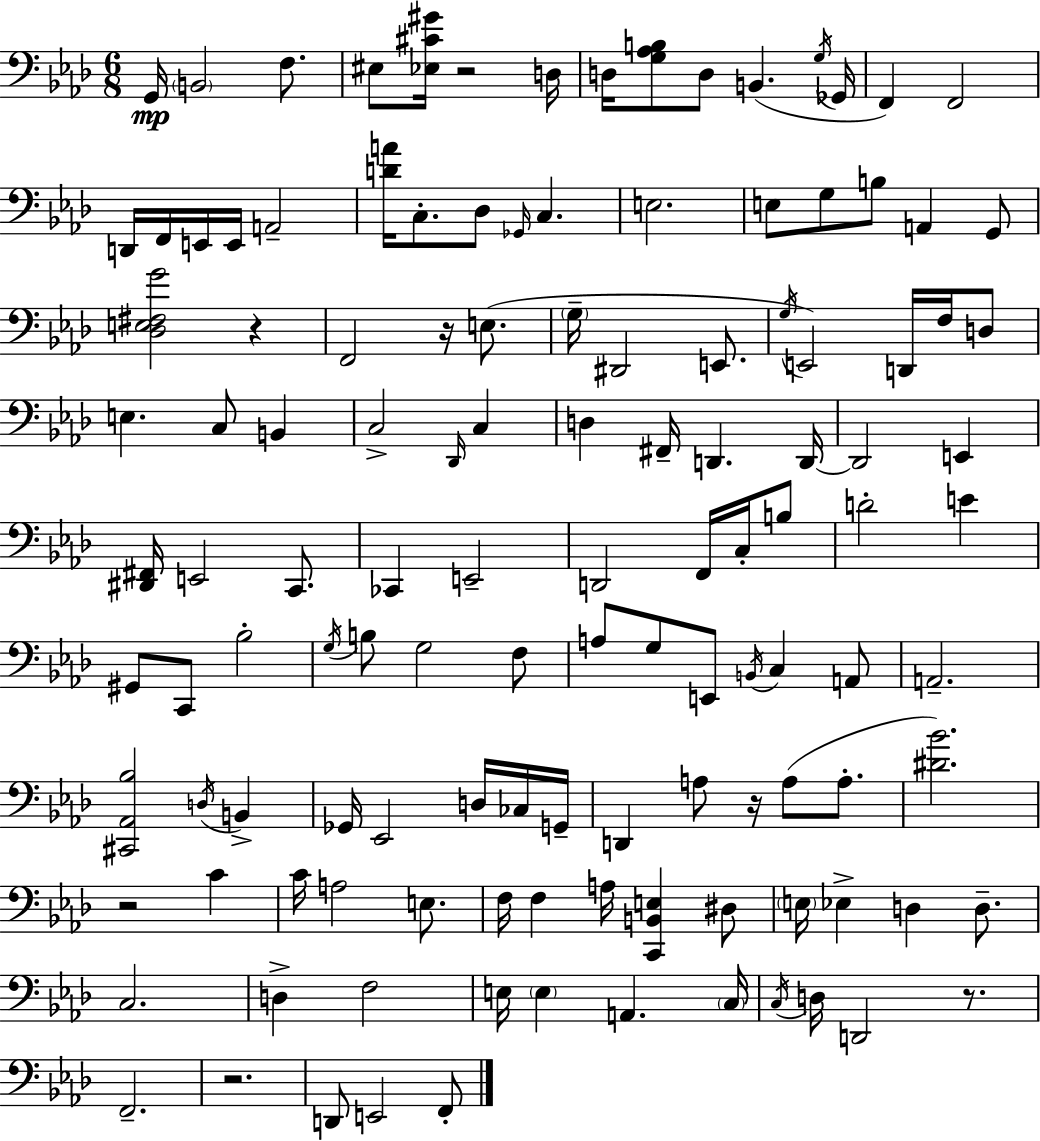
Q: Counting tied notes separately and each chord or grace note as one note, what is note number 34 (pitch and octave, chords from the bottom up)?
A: G3